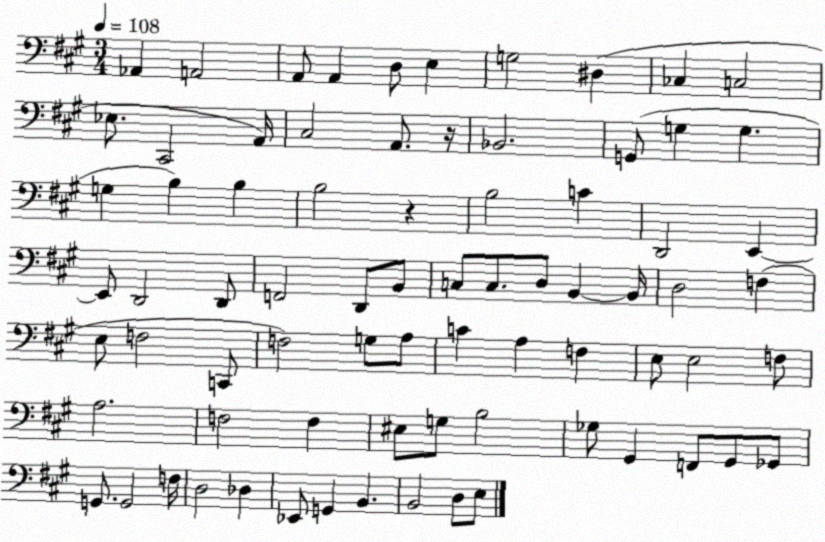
X:1
T:
M:3/4
L:1/8
Q:1/4=108
K:A clef=bass
_A,,2 =A,,4 | A,, A,,2 D, E,2 | =G,4 (^D,2 | _C,2 =C,4 |
_E,3/2 C,,4 A,,/2) | C,4 A,,3/2 z/2 | _B,,6 | (=G,, =G,2 =G,3 |
=G,2 B,2) B,2 | B,4 z2 | B,4 =C2 | D,,4 E,,2- |
E,, D,,4 D,, | =F,,4 D,, B,, | =C, =C,3/2 D, B,,2- B,,/2 | D,4 (=F,2 |
E, =F,4 =C,, | =F,4) =G, A, | =C2 A,2 =F,2 | E, E,4 =F, |
A,6 | =F,4 =F,2 | ^E, =G, B,4 | _G, ^G,,2 =F,, ^G,, _G,, |
=G,,3/2 =G,,4 =F,/2 | D,4 _D,2 | _E,, =G,,2 B,,3 | B,,4 D, E, |]